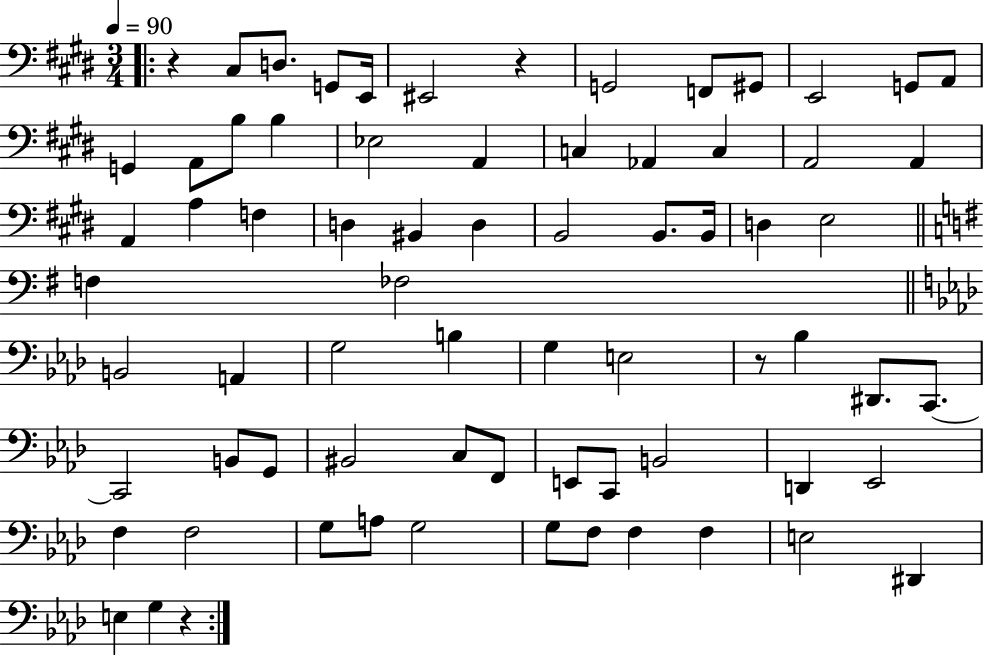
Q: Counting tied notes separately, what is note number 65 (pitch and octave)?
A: E3